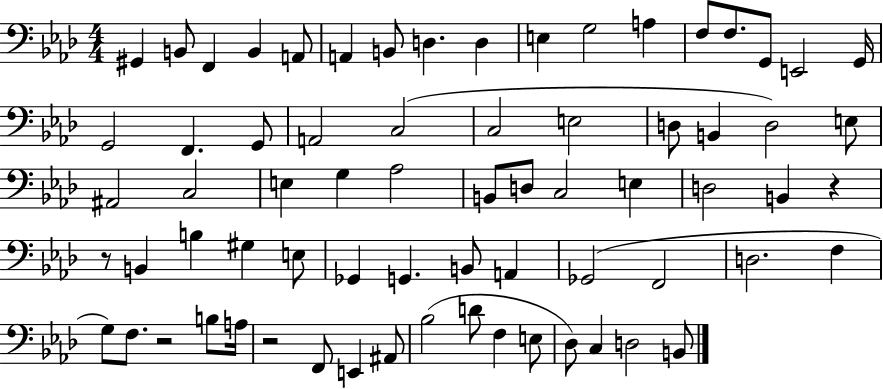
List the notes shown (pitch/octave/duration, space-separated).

G#2/q B2/e F2/q B2/q A2/e A2/q B2/e D3/q. D3/q E3/q G3/h A3/q F3/e F3/e. G2/e E2/h G2/s G2/h F2/q. G2/e A2/h C3/h C3/h E3/h D3/e B2/q D3/h E3/e A#2/h C3/h E3/q G3/q Ab3/h B2/e D3/e C3/h E3/q D3/h B2/q R/q R/e B2/q B3/q G#3/q E3/e Gb2/q G2/q. B2/e A2/q Gb2/h F2/h D3/h. F3/q G3/e F3/e. R/h B3/e A3/s R/h F2/e E2/q A#2/e Bb3/h D4/e F3/q E3/e Db3/e C3/q D3/h B2/e